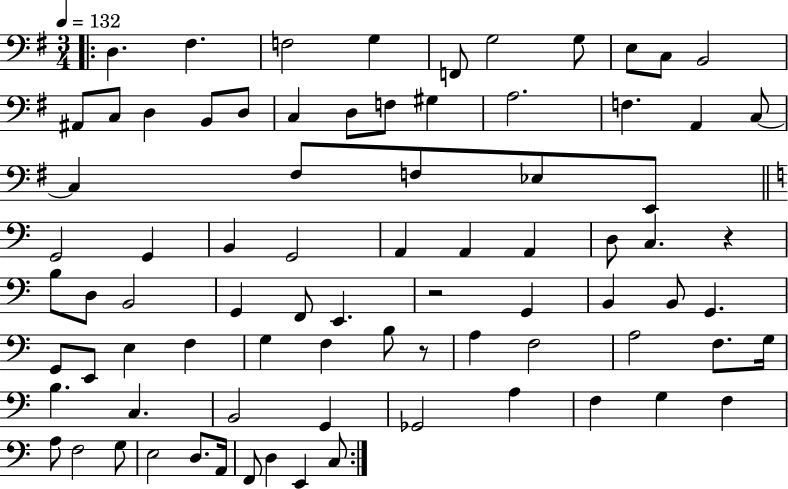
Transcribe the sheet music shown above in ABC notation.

X:1
T:
M:3/4
L:1/8
Q:1/4=132
K:G clef=bass
|: D,3 F,3 | =F,4 G,2 | =F,, G,4 G, | E, C, B,,4 |
^A,, C, D,2 B,, D, | C,2 D, =F, ^G,2 | A,6 | =F,3 A,,2 C,- |
C,2 F, =F, _E, =E,, ||
K:C clef=bass
G,,4 G,,2 | B,,2 G,,4 | A,,2 A,,2 A,,2 | D, C,3 z2 |
B, D, B,,4 | G,,2 F,, E,,3 | z4 G,,2 | B,,2 B,, G,,3 |
G,, E,, E,2 F,2 | G,2 F,2 B, z | A,2 F,4 | A,4 F,3/2 G,/2 |
B,3 C,3 | B,,4 G,,2 | _G,,4 A,2 | F,2 G,2 F,2 |
A, F,4 G, | E,4 D,3/2 A,,/2 | F,, D,2 E,,2 C, :|